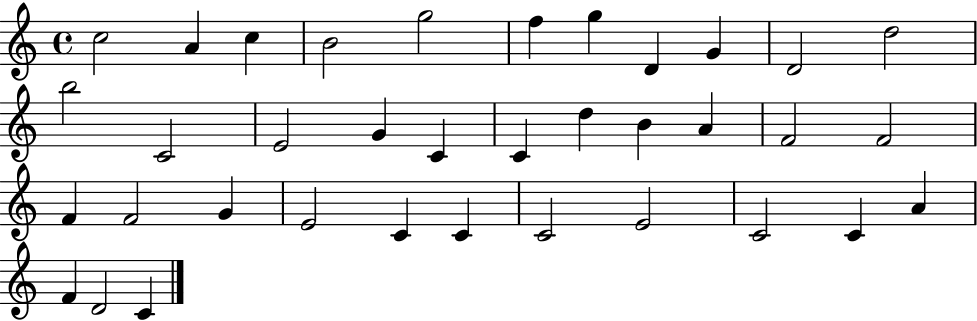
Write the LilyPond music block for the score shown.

{
  \clef treble
  \time 4/4
  \defaultTimeSignature
  \key c \major
  c''2 a'4 c''4 | b'2 g''2 | f''4 g''4 d'4 g'4 | d'2 d''2 | \break b''2 c'2 | e'2 g'4 c'4 | c'4 d''4 b'4 a'4 | f'2 f'2 | \break f'4 f'2 g'4 | e'2 c'4 c'4 | c'2 e'2 | c'2 c'4 a'4 | \break f'4 d'2 c'4 | \bar "|."
}